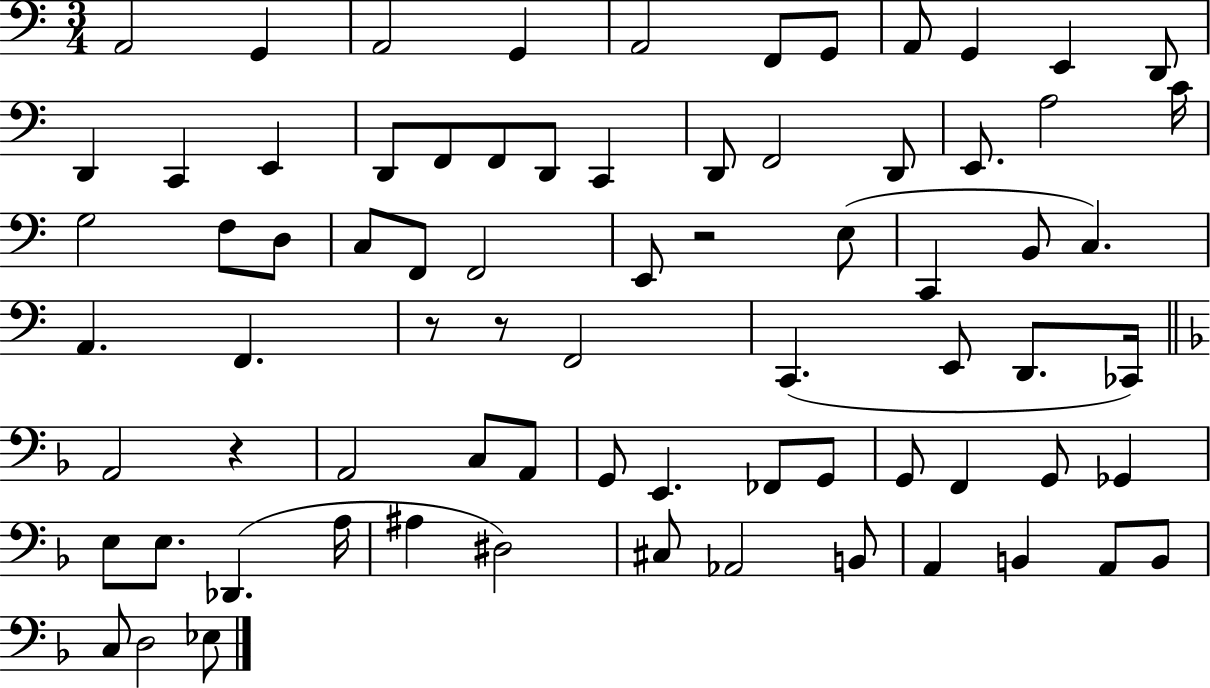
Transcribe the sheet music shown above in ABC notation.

X:1
T:
M:3/4
L:1/8
K:C clef=bass
A,,4 G,,2 | A,,4 G,,2 | A,,4 F,, G,, | A,, G,,2 E,,2 D,, |
D,,2 C,,2 E,,2 | D,, F,, F,, D,, C,,2 | D,, F,,4 D,, | E,,3/2 A,4 C/2 |
G,4 F, D, | C, F,, F,,4 | E,, z4 (E, | C,,2 B,, C,3) |
A,,3 F,,3 | z z F,,4 | (C,,3 E,, D,,3/2 _C,,/2) ||
K:F clef=bass
A,,4 z2 | A,,4 C, A,, | G,, E,,3 _F,, G,, | G,, F,,2 G,, _G,,2 |
E, E,3/2 (_D,,3 A,/2 | ^A,2 ^D,4) | ^C, _A,,4 =B,, | A,,2 =B,,2 A,, =B,, |
C, D,4 _E, |]